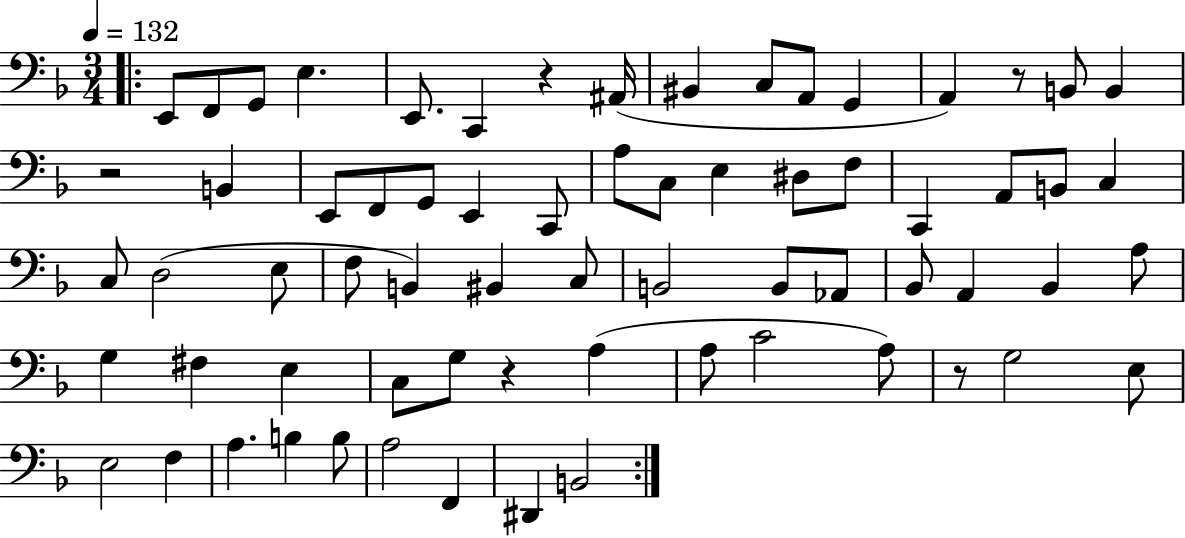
E2/e F2/e G2/e E3/q. E2/e. C2/q R/q A#2/s B#2/q C3/e A2/e G2/q A2/q R/e B2/e B2/q R/h B2/q E2/e F2/e G2/e E2/q C2/e A3/e C3/e E3/q D#3/e F3/e C2/q A2/e B2/e C3/q C3/e D3/h E3/e F3/e B2/q B#2/q C3/e B2/h B2/e Ab2/e Bb2/e A2/q Bb2/q A3/e G3/q F#3/q E3/q C3/e G3/e R/q A3/q A3/e C4/h A3/e R/e G3/h E3/e E3/h F3/q A3/q. B3/q B3/e A3/h F2/q D#2/q B2/h